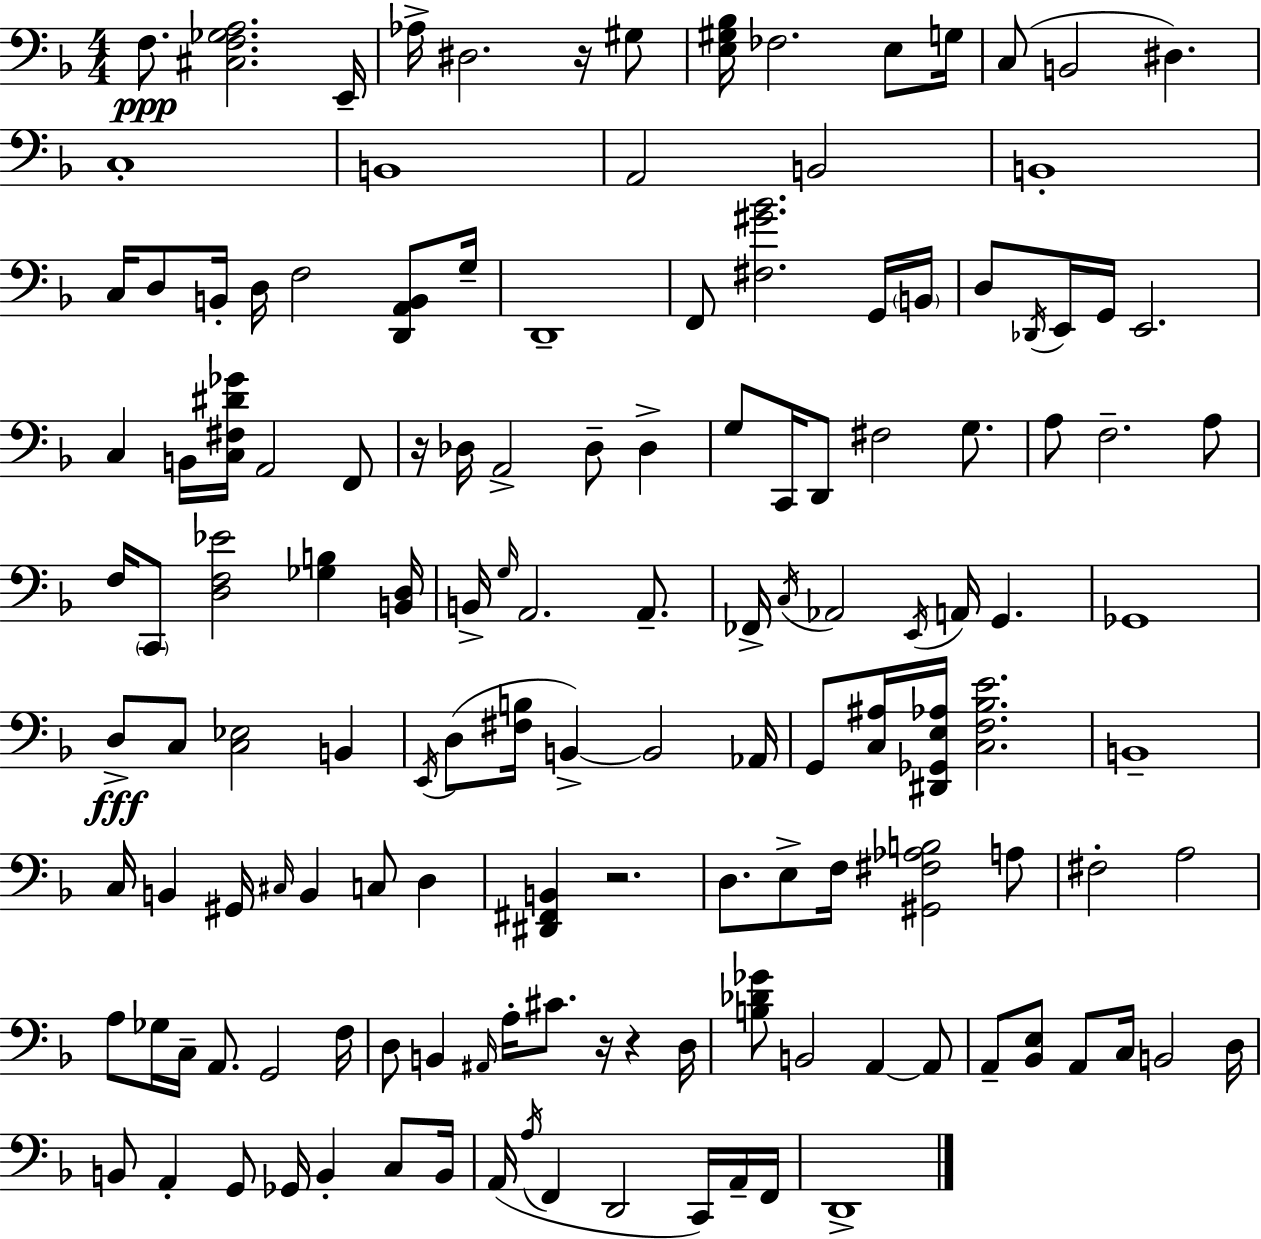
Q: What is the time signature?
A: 4/4